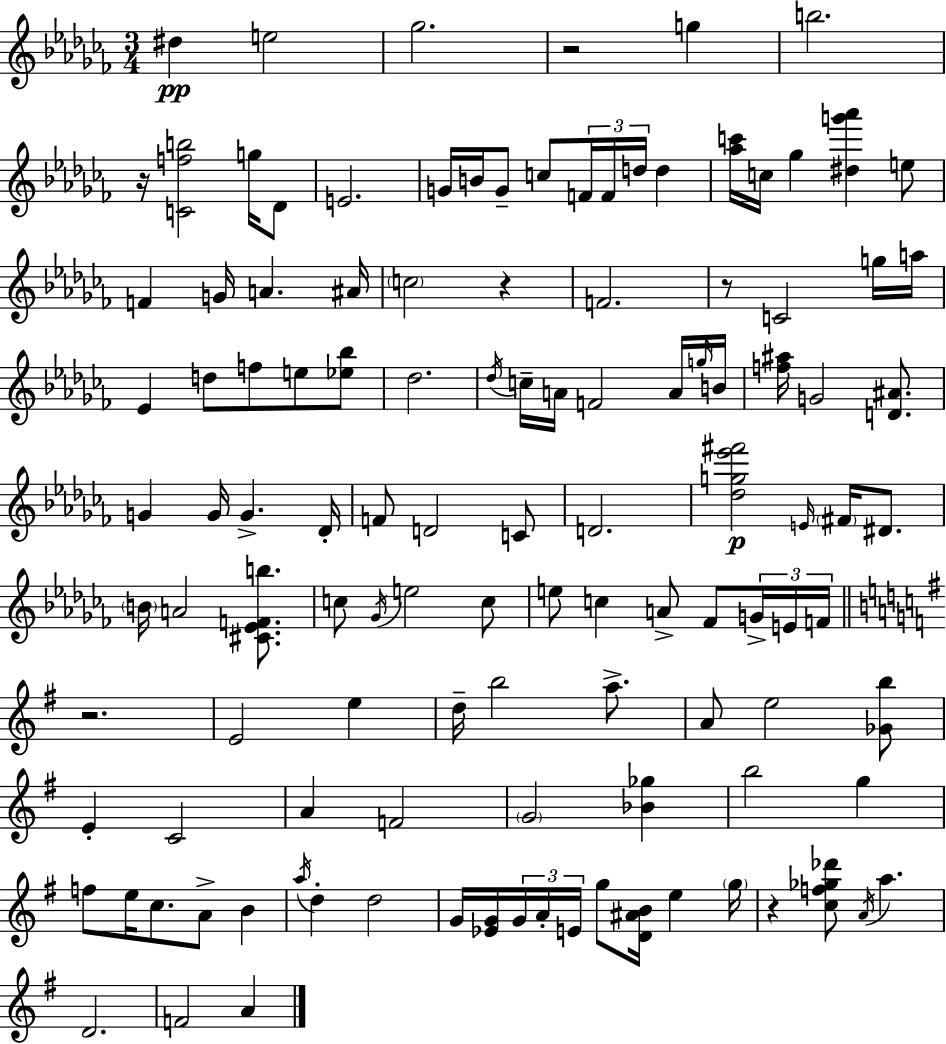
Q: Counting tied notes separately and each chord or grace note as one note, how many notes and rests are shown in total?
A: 118